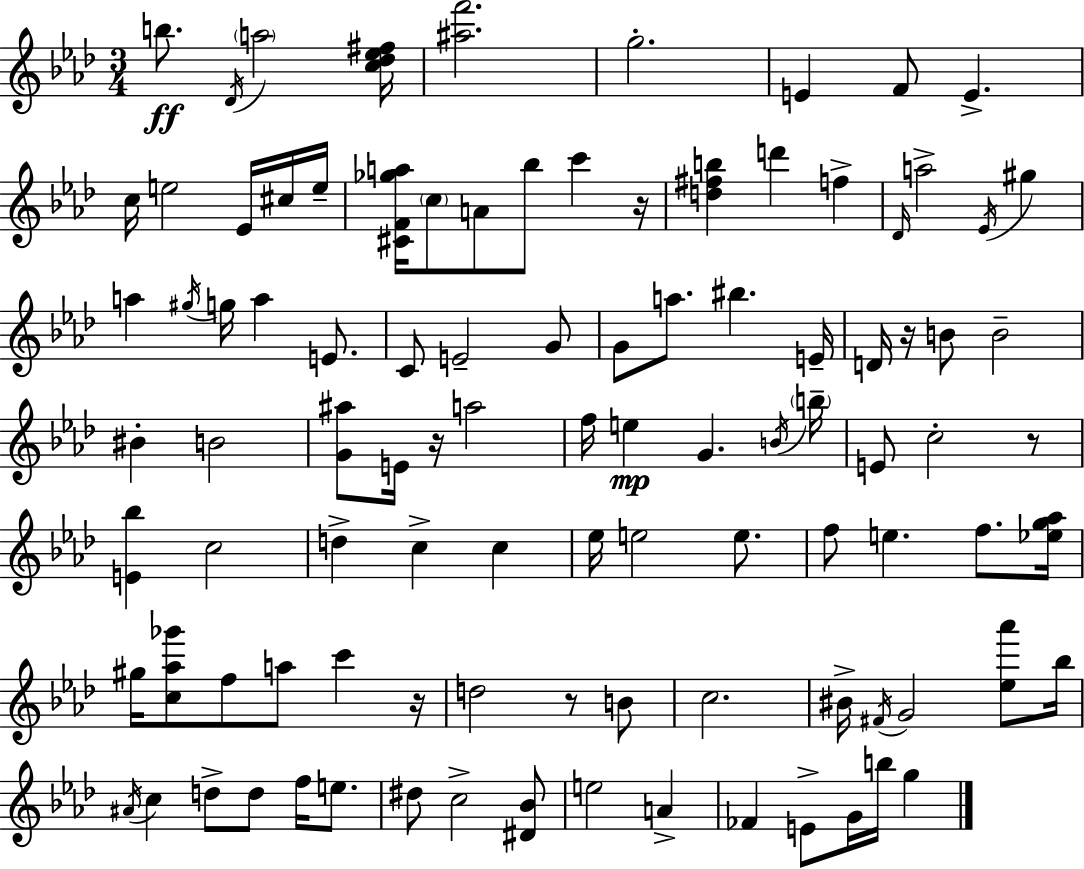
B5/e. {Db4/s} A5/h [C5,Db5,Eb5,F#5]/s [A#5,F6]/h. G5/h. E4/q F4/e E4/q. C5/s E5/h Eb4/s C#5/s E5/s [C#4,F4,Gb5,A5]/s C5/e A4/e Bb5/e C6/q R/s [D5,F#5,B5]/q D6/q F5/q {Db4/s} A5/h {Eb4/s} G#5/q A5/q {G#5/s} G5/s A5/q E4/e. C4/e E4/h G4/e G4/e A5/e. B#5/q. E4/s D4/s R/s B4/e B4/h B#4/q B4/h [G4,A#5]/e E4/s R/s A5/h F5/s E5/q G4/q. {B4/s} B5/s E4/e C5/h R/e [E4,Bb5]/q C5/h D5/q C5/q C5/q Eb5/s E5/h E5/e. F5/e E5/q. F5/e. [Eb5,G5,Ab5]/s G#5/s [C5,Ab5,Gb6]/e F5/e A5/e C6/q R/s D5/h R/e B4/e C5/h. B#4/s {F#4/s} G4/h [Eb5,Ab6]/e Bb5/s {A#4/s} C5/q D5/e D5/e F5/s E5/e. D#5/e C5/h [D#4,Bb4]/e E5/h A4/q Fb4/q E4/e G4/s B5/s G5/q